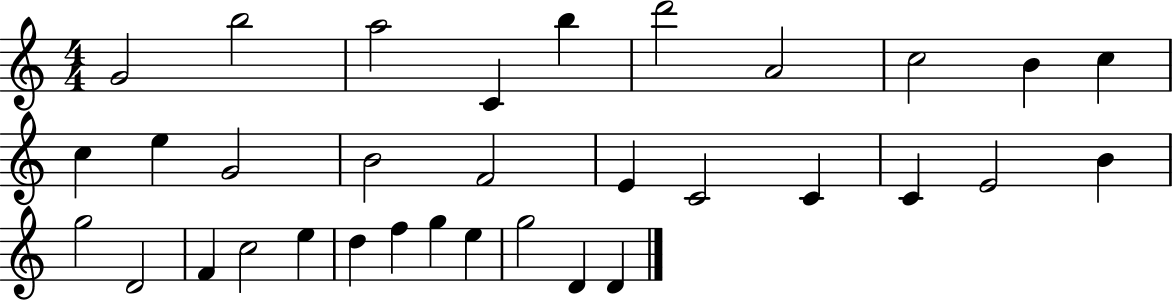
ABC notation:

X:1
T:
M:4/4
L:1/8
K:C
G4 b4 | a4 C2 b2 | d'4 A4 | c4 B2 c2 |
c2 e2 G4 | B4 F4 | E2 C4 C2 | C2 E4 B2 |
g4 D4 | F2 c4 e2 | d2 f2 g2 e2 | g4 D2 D2 |]